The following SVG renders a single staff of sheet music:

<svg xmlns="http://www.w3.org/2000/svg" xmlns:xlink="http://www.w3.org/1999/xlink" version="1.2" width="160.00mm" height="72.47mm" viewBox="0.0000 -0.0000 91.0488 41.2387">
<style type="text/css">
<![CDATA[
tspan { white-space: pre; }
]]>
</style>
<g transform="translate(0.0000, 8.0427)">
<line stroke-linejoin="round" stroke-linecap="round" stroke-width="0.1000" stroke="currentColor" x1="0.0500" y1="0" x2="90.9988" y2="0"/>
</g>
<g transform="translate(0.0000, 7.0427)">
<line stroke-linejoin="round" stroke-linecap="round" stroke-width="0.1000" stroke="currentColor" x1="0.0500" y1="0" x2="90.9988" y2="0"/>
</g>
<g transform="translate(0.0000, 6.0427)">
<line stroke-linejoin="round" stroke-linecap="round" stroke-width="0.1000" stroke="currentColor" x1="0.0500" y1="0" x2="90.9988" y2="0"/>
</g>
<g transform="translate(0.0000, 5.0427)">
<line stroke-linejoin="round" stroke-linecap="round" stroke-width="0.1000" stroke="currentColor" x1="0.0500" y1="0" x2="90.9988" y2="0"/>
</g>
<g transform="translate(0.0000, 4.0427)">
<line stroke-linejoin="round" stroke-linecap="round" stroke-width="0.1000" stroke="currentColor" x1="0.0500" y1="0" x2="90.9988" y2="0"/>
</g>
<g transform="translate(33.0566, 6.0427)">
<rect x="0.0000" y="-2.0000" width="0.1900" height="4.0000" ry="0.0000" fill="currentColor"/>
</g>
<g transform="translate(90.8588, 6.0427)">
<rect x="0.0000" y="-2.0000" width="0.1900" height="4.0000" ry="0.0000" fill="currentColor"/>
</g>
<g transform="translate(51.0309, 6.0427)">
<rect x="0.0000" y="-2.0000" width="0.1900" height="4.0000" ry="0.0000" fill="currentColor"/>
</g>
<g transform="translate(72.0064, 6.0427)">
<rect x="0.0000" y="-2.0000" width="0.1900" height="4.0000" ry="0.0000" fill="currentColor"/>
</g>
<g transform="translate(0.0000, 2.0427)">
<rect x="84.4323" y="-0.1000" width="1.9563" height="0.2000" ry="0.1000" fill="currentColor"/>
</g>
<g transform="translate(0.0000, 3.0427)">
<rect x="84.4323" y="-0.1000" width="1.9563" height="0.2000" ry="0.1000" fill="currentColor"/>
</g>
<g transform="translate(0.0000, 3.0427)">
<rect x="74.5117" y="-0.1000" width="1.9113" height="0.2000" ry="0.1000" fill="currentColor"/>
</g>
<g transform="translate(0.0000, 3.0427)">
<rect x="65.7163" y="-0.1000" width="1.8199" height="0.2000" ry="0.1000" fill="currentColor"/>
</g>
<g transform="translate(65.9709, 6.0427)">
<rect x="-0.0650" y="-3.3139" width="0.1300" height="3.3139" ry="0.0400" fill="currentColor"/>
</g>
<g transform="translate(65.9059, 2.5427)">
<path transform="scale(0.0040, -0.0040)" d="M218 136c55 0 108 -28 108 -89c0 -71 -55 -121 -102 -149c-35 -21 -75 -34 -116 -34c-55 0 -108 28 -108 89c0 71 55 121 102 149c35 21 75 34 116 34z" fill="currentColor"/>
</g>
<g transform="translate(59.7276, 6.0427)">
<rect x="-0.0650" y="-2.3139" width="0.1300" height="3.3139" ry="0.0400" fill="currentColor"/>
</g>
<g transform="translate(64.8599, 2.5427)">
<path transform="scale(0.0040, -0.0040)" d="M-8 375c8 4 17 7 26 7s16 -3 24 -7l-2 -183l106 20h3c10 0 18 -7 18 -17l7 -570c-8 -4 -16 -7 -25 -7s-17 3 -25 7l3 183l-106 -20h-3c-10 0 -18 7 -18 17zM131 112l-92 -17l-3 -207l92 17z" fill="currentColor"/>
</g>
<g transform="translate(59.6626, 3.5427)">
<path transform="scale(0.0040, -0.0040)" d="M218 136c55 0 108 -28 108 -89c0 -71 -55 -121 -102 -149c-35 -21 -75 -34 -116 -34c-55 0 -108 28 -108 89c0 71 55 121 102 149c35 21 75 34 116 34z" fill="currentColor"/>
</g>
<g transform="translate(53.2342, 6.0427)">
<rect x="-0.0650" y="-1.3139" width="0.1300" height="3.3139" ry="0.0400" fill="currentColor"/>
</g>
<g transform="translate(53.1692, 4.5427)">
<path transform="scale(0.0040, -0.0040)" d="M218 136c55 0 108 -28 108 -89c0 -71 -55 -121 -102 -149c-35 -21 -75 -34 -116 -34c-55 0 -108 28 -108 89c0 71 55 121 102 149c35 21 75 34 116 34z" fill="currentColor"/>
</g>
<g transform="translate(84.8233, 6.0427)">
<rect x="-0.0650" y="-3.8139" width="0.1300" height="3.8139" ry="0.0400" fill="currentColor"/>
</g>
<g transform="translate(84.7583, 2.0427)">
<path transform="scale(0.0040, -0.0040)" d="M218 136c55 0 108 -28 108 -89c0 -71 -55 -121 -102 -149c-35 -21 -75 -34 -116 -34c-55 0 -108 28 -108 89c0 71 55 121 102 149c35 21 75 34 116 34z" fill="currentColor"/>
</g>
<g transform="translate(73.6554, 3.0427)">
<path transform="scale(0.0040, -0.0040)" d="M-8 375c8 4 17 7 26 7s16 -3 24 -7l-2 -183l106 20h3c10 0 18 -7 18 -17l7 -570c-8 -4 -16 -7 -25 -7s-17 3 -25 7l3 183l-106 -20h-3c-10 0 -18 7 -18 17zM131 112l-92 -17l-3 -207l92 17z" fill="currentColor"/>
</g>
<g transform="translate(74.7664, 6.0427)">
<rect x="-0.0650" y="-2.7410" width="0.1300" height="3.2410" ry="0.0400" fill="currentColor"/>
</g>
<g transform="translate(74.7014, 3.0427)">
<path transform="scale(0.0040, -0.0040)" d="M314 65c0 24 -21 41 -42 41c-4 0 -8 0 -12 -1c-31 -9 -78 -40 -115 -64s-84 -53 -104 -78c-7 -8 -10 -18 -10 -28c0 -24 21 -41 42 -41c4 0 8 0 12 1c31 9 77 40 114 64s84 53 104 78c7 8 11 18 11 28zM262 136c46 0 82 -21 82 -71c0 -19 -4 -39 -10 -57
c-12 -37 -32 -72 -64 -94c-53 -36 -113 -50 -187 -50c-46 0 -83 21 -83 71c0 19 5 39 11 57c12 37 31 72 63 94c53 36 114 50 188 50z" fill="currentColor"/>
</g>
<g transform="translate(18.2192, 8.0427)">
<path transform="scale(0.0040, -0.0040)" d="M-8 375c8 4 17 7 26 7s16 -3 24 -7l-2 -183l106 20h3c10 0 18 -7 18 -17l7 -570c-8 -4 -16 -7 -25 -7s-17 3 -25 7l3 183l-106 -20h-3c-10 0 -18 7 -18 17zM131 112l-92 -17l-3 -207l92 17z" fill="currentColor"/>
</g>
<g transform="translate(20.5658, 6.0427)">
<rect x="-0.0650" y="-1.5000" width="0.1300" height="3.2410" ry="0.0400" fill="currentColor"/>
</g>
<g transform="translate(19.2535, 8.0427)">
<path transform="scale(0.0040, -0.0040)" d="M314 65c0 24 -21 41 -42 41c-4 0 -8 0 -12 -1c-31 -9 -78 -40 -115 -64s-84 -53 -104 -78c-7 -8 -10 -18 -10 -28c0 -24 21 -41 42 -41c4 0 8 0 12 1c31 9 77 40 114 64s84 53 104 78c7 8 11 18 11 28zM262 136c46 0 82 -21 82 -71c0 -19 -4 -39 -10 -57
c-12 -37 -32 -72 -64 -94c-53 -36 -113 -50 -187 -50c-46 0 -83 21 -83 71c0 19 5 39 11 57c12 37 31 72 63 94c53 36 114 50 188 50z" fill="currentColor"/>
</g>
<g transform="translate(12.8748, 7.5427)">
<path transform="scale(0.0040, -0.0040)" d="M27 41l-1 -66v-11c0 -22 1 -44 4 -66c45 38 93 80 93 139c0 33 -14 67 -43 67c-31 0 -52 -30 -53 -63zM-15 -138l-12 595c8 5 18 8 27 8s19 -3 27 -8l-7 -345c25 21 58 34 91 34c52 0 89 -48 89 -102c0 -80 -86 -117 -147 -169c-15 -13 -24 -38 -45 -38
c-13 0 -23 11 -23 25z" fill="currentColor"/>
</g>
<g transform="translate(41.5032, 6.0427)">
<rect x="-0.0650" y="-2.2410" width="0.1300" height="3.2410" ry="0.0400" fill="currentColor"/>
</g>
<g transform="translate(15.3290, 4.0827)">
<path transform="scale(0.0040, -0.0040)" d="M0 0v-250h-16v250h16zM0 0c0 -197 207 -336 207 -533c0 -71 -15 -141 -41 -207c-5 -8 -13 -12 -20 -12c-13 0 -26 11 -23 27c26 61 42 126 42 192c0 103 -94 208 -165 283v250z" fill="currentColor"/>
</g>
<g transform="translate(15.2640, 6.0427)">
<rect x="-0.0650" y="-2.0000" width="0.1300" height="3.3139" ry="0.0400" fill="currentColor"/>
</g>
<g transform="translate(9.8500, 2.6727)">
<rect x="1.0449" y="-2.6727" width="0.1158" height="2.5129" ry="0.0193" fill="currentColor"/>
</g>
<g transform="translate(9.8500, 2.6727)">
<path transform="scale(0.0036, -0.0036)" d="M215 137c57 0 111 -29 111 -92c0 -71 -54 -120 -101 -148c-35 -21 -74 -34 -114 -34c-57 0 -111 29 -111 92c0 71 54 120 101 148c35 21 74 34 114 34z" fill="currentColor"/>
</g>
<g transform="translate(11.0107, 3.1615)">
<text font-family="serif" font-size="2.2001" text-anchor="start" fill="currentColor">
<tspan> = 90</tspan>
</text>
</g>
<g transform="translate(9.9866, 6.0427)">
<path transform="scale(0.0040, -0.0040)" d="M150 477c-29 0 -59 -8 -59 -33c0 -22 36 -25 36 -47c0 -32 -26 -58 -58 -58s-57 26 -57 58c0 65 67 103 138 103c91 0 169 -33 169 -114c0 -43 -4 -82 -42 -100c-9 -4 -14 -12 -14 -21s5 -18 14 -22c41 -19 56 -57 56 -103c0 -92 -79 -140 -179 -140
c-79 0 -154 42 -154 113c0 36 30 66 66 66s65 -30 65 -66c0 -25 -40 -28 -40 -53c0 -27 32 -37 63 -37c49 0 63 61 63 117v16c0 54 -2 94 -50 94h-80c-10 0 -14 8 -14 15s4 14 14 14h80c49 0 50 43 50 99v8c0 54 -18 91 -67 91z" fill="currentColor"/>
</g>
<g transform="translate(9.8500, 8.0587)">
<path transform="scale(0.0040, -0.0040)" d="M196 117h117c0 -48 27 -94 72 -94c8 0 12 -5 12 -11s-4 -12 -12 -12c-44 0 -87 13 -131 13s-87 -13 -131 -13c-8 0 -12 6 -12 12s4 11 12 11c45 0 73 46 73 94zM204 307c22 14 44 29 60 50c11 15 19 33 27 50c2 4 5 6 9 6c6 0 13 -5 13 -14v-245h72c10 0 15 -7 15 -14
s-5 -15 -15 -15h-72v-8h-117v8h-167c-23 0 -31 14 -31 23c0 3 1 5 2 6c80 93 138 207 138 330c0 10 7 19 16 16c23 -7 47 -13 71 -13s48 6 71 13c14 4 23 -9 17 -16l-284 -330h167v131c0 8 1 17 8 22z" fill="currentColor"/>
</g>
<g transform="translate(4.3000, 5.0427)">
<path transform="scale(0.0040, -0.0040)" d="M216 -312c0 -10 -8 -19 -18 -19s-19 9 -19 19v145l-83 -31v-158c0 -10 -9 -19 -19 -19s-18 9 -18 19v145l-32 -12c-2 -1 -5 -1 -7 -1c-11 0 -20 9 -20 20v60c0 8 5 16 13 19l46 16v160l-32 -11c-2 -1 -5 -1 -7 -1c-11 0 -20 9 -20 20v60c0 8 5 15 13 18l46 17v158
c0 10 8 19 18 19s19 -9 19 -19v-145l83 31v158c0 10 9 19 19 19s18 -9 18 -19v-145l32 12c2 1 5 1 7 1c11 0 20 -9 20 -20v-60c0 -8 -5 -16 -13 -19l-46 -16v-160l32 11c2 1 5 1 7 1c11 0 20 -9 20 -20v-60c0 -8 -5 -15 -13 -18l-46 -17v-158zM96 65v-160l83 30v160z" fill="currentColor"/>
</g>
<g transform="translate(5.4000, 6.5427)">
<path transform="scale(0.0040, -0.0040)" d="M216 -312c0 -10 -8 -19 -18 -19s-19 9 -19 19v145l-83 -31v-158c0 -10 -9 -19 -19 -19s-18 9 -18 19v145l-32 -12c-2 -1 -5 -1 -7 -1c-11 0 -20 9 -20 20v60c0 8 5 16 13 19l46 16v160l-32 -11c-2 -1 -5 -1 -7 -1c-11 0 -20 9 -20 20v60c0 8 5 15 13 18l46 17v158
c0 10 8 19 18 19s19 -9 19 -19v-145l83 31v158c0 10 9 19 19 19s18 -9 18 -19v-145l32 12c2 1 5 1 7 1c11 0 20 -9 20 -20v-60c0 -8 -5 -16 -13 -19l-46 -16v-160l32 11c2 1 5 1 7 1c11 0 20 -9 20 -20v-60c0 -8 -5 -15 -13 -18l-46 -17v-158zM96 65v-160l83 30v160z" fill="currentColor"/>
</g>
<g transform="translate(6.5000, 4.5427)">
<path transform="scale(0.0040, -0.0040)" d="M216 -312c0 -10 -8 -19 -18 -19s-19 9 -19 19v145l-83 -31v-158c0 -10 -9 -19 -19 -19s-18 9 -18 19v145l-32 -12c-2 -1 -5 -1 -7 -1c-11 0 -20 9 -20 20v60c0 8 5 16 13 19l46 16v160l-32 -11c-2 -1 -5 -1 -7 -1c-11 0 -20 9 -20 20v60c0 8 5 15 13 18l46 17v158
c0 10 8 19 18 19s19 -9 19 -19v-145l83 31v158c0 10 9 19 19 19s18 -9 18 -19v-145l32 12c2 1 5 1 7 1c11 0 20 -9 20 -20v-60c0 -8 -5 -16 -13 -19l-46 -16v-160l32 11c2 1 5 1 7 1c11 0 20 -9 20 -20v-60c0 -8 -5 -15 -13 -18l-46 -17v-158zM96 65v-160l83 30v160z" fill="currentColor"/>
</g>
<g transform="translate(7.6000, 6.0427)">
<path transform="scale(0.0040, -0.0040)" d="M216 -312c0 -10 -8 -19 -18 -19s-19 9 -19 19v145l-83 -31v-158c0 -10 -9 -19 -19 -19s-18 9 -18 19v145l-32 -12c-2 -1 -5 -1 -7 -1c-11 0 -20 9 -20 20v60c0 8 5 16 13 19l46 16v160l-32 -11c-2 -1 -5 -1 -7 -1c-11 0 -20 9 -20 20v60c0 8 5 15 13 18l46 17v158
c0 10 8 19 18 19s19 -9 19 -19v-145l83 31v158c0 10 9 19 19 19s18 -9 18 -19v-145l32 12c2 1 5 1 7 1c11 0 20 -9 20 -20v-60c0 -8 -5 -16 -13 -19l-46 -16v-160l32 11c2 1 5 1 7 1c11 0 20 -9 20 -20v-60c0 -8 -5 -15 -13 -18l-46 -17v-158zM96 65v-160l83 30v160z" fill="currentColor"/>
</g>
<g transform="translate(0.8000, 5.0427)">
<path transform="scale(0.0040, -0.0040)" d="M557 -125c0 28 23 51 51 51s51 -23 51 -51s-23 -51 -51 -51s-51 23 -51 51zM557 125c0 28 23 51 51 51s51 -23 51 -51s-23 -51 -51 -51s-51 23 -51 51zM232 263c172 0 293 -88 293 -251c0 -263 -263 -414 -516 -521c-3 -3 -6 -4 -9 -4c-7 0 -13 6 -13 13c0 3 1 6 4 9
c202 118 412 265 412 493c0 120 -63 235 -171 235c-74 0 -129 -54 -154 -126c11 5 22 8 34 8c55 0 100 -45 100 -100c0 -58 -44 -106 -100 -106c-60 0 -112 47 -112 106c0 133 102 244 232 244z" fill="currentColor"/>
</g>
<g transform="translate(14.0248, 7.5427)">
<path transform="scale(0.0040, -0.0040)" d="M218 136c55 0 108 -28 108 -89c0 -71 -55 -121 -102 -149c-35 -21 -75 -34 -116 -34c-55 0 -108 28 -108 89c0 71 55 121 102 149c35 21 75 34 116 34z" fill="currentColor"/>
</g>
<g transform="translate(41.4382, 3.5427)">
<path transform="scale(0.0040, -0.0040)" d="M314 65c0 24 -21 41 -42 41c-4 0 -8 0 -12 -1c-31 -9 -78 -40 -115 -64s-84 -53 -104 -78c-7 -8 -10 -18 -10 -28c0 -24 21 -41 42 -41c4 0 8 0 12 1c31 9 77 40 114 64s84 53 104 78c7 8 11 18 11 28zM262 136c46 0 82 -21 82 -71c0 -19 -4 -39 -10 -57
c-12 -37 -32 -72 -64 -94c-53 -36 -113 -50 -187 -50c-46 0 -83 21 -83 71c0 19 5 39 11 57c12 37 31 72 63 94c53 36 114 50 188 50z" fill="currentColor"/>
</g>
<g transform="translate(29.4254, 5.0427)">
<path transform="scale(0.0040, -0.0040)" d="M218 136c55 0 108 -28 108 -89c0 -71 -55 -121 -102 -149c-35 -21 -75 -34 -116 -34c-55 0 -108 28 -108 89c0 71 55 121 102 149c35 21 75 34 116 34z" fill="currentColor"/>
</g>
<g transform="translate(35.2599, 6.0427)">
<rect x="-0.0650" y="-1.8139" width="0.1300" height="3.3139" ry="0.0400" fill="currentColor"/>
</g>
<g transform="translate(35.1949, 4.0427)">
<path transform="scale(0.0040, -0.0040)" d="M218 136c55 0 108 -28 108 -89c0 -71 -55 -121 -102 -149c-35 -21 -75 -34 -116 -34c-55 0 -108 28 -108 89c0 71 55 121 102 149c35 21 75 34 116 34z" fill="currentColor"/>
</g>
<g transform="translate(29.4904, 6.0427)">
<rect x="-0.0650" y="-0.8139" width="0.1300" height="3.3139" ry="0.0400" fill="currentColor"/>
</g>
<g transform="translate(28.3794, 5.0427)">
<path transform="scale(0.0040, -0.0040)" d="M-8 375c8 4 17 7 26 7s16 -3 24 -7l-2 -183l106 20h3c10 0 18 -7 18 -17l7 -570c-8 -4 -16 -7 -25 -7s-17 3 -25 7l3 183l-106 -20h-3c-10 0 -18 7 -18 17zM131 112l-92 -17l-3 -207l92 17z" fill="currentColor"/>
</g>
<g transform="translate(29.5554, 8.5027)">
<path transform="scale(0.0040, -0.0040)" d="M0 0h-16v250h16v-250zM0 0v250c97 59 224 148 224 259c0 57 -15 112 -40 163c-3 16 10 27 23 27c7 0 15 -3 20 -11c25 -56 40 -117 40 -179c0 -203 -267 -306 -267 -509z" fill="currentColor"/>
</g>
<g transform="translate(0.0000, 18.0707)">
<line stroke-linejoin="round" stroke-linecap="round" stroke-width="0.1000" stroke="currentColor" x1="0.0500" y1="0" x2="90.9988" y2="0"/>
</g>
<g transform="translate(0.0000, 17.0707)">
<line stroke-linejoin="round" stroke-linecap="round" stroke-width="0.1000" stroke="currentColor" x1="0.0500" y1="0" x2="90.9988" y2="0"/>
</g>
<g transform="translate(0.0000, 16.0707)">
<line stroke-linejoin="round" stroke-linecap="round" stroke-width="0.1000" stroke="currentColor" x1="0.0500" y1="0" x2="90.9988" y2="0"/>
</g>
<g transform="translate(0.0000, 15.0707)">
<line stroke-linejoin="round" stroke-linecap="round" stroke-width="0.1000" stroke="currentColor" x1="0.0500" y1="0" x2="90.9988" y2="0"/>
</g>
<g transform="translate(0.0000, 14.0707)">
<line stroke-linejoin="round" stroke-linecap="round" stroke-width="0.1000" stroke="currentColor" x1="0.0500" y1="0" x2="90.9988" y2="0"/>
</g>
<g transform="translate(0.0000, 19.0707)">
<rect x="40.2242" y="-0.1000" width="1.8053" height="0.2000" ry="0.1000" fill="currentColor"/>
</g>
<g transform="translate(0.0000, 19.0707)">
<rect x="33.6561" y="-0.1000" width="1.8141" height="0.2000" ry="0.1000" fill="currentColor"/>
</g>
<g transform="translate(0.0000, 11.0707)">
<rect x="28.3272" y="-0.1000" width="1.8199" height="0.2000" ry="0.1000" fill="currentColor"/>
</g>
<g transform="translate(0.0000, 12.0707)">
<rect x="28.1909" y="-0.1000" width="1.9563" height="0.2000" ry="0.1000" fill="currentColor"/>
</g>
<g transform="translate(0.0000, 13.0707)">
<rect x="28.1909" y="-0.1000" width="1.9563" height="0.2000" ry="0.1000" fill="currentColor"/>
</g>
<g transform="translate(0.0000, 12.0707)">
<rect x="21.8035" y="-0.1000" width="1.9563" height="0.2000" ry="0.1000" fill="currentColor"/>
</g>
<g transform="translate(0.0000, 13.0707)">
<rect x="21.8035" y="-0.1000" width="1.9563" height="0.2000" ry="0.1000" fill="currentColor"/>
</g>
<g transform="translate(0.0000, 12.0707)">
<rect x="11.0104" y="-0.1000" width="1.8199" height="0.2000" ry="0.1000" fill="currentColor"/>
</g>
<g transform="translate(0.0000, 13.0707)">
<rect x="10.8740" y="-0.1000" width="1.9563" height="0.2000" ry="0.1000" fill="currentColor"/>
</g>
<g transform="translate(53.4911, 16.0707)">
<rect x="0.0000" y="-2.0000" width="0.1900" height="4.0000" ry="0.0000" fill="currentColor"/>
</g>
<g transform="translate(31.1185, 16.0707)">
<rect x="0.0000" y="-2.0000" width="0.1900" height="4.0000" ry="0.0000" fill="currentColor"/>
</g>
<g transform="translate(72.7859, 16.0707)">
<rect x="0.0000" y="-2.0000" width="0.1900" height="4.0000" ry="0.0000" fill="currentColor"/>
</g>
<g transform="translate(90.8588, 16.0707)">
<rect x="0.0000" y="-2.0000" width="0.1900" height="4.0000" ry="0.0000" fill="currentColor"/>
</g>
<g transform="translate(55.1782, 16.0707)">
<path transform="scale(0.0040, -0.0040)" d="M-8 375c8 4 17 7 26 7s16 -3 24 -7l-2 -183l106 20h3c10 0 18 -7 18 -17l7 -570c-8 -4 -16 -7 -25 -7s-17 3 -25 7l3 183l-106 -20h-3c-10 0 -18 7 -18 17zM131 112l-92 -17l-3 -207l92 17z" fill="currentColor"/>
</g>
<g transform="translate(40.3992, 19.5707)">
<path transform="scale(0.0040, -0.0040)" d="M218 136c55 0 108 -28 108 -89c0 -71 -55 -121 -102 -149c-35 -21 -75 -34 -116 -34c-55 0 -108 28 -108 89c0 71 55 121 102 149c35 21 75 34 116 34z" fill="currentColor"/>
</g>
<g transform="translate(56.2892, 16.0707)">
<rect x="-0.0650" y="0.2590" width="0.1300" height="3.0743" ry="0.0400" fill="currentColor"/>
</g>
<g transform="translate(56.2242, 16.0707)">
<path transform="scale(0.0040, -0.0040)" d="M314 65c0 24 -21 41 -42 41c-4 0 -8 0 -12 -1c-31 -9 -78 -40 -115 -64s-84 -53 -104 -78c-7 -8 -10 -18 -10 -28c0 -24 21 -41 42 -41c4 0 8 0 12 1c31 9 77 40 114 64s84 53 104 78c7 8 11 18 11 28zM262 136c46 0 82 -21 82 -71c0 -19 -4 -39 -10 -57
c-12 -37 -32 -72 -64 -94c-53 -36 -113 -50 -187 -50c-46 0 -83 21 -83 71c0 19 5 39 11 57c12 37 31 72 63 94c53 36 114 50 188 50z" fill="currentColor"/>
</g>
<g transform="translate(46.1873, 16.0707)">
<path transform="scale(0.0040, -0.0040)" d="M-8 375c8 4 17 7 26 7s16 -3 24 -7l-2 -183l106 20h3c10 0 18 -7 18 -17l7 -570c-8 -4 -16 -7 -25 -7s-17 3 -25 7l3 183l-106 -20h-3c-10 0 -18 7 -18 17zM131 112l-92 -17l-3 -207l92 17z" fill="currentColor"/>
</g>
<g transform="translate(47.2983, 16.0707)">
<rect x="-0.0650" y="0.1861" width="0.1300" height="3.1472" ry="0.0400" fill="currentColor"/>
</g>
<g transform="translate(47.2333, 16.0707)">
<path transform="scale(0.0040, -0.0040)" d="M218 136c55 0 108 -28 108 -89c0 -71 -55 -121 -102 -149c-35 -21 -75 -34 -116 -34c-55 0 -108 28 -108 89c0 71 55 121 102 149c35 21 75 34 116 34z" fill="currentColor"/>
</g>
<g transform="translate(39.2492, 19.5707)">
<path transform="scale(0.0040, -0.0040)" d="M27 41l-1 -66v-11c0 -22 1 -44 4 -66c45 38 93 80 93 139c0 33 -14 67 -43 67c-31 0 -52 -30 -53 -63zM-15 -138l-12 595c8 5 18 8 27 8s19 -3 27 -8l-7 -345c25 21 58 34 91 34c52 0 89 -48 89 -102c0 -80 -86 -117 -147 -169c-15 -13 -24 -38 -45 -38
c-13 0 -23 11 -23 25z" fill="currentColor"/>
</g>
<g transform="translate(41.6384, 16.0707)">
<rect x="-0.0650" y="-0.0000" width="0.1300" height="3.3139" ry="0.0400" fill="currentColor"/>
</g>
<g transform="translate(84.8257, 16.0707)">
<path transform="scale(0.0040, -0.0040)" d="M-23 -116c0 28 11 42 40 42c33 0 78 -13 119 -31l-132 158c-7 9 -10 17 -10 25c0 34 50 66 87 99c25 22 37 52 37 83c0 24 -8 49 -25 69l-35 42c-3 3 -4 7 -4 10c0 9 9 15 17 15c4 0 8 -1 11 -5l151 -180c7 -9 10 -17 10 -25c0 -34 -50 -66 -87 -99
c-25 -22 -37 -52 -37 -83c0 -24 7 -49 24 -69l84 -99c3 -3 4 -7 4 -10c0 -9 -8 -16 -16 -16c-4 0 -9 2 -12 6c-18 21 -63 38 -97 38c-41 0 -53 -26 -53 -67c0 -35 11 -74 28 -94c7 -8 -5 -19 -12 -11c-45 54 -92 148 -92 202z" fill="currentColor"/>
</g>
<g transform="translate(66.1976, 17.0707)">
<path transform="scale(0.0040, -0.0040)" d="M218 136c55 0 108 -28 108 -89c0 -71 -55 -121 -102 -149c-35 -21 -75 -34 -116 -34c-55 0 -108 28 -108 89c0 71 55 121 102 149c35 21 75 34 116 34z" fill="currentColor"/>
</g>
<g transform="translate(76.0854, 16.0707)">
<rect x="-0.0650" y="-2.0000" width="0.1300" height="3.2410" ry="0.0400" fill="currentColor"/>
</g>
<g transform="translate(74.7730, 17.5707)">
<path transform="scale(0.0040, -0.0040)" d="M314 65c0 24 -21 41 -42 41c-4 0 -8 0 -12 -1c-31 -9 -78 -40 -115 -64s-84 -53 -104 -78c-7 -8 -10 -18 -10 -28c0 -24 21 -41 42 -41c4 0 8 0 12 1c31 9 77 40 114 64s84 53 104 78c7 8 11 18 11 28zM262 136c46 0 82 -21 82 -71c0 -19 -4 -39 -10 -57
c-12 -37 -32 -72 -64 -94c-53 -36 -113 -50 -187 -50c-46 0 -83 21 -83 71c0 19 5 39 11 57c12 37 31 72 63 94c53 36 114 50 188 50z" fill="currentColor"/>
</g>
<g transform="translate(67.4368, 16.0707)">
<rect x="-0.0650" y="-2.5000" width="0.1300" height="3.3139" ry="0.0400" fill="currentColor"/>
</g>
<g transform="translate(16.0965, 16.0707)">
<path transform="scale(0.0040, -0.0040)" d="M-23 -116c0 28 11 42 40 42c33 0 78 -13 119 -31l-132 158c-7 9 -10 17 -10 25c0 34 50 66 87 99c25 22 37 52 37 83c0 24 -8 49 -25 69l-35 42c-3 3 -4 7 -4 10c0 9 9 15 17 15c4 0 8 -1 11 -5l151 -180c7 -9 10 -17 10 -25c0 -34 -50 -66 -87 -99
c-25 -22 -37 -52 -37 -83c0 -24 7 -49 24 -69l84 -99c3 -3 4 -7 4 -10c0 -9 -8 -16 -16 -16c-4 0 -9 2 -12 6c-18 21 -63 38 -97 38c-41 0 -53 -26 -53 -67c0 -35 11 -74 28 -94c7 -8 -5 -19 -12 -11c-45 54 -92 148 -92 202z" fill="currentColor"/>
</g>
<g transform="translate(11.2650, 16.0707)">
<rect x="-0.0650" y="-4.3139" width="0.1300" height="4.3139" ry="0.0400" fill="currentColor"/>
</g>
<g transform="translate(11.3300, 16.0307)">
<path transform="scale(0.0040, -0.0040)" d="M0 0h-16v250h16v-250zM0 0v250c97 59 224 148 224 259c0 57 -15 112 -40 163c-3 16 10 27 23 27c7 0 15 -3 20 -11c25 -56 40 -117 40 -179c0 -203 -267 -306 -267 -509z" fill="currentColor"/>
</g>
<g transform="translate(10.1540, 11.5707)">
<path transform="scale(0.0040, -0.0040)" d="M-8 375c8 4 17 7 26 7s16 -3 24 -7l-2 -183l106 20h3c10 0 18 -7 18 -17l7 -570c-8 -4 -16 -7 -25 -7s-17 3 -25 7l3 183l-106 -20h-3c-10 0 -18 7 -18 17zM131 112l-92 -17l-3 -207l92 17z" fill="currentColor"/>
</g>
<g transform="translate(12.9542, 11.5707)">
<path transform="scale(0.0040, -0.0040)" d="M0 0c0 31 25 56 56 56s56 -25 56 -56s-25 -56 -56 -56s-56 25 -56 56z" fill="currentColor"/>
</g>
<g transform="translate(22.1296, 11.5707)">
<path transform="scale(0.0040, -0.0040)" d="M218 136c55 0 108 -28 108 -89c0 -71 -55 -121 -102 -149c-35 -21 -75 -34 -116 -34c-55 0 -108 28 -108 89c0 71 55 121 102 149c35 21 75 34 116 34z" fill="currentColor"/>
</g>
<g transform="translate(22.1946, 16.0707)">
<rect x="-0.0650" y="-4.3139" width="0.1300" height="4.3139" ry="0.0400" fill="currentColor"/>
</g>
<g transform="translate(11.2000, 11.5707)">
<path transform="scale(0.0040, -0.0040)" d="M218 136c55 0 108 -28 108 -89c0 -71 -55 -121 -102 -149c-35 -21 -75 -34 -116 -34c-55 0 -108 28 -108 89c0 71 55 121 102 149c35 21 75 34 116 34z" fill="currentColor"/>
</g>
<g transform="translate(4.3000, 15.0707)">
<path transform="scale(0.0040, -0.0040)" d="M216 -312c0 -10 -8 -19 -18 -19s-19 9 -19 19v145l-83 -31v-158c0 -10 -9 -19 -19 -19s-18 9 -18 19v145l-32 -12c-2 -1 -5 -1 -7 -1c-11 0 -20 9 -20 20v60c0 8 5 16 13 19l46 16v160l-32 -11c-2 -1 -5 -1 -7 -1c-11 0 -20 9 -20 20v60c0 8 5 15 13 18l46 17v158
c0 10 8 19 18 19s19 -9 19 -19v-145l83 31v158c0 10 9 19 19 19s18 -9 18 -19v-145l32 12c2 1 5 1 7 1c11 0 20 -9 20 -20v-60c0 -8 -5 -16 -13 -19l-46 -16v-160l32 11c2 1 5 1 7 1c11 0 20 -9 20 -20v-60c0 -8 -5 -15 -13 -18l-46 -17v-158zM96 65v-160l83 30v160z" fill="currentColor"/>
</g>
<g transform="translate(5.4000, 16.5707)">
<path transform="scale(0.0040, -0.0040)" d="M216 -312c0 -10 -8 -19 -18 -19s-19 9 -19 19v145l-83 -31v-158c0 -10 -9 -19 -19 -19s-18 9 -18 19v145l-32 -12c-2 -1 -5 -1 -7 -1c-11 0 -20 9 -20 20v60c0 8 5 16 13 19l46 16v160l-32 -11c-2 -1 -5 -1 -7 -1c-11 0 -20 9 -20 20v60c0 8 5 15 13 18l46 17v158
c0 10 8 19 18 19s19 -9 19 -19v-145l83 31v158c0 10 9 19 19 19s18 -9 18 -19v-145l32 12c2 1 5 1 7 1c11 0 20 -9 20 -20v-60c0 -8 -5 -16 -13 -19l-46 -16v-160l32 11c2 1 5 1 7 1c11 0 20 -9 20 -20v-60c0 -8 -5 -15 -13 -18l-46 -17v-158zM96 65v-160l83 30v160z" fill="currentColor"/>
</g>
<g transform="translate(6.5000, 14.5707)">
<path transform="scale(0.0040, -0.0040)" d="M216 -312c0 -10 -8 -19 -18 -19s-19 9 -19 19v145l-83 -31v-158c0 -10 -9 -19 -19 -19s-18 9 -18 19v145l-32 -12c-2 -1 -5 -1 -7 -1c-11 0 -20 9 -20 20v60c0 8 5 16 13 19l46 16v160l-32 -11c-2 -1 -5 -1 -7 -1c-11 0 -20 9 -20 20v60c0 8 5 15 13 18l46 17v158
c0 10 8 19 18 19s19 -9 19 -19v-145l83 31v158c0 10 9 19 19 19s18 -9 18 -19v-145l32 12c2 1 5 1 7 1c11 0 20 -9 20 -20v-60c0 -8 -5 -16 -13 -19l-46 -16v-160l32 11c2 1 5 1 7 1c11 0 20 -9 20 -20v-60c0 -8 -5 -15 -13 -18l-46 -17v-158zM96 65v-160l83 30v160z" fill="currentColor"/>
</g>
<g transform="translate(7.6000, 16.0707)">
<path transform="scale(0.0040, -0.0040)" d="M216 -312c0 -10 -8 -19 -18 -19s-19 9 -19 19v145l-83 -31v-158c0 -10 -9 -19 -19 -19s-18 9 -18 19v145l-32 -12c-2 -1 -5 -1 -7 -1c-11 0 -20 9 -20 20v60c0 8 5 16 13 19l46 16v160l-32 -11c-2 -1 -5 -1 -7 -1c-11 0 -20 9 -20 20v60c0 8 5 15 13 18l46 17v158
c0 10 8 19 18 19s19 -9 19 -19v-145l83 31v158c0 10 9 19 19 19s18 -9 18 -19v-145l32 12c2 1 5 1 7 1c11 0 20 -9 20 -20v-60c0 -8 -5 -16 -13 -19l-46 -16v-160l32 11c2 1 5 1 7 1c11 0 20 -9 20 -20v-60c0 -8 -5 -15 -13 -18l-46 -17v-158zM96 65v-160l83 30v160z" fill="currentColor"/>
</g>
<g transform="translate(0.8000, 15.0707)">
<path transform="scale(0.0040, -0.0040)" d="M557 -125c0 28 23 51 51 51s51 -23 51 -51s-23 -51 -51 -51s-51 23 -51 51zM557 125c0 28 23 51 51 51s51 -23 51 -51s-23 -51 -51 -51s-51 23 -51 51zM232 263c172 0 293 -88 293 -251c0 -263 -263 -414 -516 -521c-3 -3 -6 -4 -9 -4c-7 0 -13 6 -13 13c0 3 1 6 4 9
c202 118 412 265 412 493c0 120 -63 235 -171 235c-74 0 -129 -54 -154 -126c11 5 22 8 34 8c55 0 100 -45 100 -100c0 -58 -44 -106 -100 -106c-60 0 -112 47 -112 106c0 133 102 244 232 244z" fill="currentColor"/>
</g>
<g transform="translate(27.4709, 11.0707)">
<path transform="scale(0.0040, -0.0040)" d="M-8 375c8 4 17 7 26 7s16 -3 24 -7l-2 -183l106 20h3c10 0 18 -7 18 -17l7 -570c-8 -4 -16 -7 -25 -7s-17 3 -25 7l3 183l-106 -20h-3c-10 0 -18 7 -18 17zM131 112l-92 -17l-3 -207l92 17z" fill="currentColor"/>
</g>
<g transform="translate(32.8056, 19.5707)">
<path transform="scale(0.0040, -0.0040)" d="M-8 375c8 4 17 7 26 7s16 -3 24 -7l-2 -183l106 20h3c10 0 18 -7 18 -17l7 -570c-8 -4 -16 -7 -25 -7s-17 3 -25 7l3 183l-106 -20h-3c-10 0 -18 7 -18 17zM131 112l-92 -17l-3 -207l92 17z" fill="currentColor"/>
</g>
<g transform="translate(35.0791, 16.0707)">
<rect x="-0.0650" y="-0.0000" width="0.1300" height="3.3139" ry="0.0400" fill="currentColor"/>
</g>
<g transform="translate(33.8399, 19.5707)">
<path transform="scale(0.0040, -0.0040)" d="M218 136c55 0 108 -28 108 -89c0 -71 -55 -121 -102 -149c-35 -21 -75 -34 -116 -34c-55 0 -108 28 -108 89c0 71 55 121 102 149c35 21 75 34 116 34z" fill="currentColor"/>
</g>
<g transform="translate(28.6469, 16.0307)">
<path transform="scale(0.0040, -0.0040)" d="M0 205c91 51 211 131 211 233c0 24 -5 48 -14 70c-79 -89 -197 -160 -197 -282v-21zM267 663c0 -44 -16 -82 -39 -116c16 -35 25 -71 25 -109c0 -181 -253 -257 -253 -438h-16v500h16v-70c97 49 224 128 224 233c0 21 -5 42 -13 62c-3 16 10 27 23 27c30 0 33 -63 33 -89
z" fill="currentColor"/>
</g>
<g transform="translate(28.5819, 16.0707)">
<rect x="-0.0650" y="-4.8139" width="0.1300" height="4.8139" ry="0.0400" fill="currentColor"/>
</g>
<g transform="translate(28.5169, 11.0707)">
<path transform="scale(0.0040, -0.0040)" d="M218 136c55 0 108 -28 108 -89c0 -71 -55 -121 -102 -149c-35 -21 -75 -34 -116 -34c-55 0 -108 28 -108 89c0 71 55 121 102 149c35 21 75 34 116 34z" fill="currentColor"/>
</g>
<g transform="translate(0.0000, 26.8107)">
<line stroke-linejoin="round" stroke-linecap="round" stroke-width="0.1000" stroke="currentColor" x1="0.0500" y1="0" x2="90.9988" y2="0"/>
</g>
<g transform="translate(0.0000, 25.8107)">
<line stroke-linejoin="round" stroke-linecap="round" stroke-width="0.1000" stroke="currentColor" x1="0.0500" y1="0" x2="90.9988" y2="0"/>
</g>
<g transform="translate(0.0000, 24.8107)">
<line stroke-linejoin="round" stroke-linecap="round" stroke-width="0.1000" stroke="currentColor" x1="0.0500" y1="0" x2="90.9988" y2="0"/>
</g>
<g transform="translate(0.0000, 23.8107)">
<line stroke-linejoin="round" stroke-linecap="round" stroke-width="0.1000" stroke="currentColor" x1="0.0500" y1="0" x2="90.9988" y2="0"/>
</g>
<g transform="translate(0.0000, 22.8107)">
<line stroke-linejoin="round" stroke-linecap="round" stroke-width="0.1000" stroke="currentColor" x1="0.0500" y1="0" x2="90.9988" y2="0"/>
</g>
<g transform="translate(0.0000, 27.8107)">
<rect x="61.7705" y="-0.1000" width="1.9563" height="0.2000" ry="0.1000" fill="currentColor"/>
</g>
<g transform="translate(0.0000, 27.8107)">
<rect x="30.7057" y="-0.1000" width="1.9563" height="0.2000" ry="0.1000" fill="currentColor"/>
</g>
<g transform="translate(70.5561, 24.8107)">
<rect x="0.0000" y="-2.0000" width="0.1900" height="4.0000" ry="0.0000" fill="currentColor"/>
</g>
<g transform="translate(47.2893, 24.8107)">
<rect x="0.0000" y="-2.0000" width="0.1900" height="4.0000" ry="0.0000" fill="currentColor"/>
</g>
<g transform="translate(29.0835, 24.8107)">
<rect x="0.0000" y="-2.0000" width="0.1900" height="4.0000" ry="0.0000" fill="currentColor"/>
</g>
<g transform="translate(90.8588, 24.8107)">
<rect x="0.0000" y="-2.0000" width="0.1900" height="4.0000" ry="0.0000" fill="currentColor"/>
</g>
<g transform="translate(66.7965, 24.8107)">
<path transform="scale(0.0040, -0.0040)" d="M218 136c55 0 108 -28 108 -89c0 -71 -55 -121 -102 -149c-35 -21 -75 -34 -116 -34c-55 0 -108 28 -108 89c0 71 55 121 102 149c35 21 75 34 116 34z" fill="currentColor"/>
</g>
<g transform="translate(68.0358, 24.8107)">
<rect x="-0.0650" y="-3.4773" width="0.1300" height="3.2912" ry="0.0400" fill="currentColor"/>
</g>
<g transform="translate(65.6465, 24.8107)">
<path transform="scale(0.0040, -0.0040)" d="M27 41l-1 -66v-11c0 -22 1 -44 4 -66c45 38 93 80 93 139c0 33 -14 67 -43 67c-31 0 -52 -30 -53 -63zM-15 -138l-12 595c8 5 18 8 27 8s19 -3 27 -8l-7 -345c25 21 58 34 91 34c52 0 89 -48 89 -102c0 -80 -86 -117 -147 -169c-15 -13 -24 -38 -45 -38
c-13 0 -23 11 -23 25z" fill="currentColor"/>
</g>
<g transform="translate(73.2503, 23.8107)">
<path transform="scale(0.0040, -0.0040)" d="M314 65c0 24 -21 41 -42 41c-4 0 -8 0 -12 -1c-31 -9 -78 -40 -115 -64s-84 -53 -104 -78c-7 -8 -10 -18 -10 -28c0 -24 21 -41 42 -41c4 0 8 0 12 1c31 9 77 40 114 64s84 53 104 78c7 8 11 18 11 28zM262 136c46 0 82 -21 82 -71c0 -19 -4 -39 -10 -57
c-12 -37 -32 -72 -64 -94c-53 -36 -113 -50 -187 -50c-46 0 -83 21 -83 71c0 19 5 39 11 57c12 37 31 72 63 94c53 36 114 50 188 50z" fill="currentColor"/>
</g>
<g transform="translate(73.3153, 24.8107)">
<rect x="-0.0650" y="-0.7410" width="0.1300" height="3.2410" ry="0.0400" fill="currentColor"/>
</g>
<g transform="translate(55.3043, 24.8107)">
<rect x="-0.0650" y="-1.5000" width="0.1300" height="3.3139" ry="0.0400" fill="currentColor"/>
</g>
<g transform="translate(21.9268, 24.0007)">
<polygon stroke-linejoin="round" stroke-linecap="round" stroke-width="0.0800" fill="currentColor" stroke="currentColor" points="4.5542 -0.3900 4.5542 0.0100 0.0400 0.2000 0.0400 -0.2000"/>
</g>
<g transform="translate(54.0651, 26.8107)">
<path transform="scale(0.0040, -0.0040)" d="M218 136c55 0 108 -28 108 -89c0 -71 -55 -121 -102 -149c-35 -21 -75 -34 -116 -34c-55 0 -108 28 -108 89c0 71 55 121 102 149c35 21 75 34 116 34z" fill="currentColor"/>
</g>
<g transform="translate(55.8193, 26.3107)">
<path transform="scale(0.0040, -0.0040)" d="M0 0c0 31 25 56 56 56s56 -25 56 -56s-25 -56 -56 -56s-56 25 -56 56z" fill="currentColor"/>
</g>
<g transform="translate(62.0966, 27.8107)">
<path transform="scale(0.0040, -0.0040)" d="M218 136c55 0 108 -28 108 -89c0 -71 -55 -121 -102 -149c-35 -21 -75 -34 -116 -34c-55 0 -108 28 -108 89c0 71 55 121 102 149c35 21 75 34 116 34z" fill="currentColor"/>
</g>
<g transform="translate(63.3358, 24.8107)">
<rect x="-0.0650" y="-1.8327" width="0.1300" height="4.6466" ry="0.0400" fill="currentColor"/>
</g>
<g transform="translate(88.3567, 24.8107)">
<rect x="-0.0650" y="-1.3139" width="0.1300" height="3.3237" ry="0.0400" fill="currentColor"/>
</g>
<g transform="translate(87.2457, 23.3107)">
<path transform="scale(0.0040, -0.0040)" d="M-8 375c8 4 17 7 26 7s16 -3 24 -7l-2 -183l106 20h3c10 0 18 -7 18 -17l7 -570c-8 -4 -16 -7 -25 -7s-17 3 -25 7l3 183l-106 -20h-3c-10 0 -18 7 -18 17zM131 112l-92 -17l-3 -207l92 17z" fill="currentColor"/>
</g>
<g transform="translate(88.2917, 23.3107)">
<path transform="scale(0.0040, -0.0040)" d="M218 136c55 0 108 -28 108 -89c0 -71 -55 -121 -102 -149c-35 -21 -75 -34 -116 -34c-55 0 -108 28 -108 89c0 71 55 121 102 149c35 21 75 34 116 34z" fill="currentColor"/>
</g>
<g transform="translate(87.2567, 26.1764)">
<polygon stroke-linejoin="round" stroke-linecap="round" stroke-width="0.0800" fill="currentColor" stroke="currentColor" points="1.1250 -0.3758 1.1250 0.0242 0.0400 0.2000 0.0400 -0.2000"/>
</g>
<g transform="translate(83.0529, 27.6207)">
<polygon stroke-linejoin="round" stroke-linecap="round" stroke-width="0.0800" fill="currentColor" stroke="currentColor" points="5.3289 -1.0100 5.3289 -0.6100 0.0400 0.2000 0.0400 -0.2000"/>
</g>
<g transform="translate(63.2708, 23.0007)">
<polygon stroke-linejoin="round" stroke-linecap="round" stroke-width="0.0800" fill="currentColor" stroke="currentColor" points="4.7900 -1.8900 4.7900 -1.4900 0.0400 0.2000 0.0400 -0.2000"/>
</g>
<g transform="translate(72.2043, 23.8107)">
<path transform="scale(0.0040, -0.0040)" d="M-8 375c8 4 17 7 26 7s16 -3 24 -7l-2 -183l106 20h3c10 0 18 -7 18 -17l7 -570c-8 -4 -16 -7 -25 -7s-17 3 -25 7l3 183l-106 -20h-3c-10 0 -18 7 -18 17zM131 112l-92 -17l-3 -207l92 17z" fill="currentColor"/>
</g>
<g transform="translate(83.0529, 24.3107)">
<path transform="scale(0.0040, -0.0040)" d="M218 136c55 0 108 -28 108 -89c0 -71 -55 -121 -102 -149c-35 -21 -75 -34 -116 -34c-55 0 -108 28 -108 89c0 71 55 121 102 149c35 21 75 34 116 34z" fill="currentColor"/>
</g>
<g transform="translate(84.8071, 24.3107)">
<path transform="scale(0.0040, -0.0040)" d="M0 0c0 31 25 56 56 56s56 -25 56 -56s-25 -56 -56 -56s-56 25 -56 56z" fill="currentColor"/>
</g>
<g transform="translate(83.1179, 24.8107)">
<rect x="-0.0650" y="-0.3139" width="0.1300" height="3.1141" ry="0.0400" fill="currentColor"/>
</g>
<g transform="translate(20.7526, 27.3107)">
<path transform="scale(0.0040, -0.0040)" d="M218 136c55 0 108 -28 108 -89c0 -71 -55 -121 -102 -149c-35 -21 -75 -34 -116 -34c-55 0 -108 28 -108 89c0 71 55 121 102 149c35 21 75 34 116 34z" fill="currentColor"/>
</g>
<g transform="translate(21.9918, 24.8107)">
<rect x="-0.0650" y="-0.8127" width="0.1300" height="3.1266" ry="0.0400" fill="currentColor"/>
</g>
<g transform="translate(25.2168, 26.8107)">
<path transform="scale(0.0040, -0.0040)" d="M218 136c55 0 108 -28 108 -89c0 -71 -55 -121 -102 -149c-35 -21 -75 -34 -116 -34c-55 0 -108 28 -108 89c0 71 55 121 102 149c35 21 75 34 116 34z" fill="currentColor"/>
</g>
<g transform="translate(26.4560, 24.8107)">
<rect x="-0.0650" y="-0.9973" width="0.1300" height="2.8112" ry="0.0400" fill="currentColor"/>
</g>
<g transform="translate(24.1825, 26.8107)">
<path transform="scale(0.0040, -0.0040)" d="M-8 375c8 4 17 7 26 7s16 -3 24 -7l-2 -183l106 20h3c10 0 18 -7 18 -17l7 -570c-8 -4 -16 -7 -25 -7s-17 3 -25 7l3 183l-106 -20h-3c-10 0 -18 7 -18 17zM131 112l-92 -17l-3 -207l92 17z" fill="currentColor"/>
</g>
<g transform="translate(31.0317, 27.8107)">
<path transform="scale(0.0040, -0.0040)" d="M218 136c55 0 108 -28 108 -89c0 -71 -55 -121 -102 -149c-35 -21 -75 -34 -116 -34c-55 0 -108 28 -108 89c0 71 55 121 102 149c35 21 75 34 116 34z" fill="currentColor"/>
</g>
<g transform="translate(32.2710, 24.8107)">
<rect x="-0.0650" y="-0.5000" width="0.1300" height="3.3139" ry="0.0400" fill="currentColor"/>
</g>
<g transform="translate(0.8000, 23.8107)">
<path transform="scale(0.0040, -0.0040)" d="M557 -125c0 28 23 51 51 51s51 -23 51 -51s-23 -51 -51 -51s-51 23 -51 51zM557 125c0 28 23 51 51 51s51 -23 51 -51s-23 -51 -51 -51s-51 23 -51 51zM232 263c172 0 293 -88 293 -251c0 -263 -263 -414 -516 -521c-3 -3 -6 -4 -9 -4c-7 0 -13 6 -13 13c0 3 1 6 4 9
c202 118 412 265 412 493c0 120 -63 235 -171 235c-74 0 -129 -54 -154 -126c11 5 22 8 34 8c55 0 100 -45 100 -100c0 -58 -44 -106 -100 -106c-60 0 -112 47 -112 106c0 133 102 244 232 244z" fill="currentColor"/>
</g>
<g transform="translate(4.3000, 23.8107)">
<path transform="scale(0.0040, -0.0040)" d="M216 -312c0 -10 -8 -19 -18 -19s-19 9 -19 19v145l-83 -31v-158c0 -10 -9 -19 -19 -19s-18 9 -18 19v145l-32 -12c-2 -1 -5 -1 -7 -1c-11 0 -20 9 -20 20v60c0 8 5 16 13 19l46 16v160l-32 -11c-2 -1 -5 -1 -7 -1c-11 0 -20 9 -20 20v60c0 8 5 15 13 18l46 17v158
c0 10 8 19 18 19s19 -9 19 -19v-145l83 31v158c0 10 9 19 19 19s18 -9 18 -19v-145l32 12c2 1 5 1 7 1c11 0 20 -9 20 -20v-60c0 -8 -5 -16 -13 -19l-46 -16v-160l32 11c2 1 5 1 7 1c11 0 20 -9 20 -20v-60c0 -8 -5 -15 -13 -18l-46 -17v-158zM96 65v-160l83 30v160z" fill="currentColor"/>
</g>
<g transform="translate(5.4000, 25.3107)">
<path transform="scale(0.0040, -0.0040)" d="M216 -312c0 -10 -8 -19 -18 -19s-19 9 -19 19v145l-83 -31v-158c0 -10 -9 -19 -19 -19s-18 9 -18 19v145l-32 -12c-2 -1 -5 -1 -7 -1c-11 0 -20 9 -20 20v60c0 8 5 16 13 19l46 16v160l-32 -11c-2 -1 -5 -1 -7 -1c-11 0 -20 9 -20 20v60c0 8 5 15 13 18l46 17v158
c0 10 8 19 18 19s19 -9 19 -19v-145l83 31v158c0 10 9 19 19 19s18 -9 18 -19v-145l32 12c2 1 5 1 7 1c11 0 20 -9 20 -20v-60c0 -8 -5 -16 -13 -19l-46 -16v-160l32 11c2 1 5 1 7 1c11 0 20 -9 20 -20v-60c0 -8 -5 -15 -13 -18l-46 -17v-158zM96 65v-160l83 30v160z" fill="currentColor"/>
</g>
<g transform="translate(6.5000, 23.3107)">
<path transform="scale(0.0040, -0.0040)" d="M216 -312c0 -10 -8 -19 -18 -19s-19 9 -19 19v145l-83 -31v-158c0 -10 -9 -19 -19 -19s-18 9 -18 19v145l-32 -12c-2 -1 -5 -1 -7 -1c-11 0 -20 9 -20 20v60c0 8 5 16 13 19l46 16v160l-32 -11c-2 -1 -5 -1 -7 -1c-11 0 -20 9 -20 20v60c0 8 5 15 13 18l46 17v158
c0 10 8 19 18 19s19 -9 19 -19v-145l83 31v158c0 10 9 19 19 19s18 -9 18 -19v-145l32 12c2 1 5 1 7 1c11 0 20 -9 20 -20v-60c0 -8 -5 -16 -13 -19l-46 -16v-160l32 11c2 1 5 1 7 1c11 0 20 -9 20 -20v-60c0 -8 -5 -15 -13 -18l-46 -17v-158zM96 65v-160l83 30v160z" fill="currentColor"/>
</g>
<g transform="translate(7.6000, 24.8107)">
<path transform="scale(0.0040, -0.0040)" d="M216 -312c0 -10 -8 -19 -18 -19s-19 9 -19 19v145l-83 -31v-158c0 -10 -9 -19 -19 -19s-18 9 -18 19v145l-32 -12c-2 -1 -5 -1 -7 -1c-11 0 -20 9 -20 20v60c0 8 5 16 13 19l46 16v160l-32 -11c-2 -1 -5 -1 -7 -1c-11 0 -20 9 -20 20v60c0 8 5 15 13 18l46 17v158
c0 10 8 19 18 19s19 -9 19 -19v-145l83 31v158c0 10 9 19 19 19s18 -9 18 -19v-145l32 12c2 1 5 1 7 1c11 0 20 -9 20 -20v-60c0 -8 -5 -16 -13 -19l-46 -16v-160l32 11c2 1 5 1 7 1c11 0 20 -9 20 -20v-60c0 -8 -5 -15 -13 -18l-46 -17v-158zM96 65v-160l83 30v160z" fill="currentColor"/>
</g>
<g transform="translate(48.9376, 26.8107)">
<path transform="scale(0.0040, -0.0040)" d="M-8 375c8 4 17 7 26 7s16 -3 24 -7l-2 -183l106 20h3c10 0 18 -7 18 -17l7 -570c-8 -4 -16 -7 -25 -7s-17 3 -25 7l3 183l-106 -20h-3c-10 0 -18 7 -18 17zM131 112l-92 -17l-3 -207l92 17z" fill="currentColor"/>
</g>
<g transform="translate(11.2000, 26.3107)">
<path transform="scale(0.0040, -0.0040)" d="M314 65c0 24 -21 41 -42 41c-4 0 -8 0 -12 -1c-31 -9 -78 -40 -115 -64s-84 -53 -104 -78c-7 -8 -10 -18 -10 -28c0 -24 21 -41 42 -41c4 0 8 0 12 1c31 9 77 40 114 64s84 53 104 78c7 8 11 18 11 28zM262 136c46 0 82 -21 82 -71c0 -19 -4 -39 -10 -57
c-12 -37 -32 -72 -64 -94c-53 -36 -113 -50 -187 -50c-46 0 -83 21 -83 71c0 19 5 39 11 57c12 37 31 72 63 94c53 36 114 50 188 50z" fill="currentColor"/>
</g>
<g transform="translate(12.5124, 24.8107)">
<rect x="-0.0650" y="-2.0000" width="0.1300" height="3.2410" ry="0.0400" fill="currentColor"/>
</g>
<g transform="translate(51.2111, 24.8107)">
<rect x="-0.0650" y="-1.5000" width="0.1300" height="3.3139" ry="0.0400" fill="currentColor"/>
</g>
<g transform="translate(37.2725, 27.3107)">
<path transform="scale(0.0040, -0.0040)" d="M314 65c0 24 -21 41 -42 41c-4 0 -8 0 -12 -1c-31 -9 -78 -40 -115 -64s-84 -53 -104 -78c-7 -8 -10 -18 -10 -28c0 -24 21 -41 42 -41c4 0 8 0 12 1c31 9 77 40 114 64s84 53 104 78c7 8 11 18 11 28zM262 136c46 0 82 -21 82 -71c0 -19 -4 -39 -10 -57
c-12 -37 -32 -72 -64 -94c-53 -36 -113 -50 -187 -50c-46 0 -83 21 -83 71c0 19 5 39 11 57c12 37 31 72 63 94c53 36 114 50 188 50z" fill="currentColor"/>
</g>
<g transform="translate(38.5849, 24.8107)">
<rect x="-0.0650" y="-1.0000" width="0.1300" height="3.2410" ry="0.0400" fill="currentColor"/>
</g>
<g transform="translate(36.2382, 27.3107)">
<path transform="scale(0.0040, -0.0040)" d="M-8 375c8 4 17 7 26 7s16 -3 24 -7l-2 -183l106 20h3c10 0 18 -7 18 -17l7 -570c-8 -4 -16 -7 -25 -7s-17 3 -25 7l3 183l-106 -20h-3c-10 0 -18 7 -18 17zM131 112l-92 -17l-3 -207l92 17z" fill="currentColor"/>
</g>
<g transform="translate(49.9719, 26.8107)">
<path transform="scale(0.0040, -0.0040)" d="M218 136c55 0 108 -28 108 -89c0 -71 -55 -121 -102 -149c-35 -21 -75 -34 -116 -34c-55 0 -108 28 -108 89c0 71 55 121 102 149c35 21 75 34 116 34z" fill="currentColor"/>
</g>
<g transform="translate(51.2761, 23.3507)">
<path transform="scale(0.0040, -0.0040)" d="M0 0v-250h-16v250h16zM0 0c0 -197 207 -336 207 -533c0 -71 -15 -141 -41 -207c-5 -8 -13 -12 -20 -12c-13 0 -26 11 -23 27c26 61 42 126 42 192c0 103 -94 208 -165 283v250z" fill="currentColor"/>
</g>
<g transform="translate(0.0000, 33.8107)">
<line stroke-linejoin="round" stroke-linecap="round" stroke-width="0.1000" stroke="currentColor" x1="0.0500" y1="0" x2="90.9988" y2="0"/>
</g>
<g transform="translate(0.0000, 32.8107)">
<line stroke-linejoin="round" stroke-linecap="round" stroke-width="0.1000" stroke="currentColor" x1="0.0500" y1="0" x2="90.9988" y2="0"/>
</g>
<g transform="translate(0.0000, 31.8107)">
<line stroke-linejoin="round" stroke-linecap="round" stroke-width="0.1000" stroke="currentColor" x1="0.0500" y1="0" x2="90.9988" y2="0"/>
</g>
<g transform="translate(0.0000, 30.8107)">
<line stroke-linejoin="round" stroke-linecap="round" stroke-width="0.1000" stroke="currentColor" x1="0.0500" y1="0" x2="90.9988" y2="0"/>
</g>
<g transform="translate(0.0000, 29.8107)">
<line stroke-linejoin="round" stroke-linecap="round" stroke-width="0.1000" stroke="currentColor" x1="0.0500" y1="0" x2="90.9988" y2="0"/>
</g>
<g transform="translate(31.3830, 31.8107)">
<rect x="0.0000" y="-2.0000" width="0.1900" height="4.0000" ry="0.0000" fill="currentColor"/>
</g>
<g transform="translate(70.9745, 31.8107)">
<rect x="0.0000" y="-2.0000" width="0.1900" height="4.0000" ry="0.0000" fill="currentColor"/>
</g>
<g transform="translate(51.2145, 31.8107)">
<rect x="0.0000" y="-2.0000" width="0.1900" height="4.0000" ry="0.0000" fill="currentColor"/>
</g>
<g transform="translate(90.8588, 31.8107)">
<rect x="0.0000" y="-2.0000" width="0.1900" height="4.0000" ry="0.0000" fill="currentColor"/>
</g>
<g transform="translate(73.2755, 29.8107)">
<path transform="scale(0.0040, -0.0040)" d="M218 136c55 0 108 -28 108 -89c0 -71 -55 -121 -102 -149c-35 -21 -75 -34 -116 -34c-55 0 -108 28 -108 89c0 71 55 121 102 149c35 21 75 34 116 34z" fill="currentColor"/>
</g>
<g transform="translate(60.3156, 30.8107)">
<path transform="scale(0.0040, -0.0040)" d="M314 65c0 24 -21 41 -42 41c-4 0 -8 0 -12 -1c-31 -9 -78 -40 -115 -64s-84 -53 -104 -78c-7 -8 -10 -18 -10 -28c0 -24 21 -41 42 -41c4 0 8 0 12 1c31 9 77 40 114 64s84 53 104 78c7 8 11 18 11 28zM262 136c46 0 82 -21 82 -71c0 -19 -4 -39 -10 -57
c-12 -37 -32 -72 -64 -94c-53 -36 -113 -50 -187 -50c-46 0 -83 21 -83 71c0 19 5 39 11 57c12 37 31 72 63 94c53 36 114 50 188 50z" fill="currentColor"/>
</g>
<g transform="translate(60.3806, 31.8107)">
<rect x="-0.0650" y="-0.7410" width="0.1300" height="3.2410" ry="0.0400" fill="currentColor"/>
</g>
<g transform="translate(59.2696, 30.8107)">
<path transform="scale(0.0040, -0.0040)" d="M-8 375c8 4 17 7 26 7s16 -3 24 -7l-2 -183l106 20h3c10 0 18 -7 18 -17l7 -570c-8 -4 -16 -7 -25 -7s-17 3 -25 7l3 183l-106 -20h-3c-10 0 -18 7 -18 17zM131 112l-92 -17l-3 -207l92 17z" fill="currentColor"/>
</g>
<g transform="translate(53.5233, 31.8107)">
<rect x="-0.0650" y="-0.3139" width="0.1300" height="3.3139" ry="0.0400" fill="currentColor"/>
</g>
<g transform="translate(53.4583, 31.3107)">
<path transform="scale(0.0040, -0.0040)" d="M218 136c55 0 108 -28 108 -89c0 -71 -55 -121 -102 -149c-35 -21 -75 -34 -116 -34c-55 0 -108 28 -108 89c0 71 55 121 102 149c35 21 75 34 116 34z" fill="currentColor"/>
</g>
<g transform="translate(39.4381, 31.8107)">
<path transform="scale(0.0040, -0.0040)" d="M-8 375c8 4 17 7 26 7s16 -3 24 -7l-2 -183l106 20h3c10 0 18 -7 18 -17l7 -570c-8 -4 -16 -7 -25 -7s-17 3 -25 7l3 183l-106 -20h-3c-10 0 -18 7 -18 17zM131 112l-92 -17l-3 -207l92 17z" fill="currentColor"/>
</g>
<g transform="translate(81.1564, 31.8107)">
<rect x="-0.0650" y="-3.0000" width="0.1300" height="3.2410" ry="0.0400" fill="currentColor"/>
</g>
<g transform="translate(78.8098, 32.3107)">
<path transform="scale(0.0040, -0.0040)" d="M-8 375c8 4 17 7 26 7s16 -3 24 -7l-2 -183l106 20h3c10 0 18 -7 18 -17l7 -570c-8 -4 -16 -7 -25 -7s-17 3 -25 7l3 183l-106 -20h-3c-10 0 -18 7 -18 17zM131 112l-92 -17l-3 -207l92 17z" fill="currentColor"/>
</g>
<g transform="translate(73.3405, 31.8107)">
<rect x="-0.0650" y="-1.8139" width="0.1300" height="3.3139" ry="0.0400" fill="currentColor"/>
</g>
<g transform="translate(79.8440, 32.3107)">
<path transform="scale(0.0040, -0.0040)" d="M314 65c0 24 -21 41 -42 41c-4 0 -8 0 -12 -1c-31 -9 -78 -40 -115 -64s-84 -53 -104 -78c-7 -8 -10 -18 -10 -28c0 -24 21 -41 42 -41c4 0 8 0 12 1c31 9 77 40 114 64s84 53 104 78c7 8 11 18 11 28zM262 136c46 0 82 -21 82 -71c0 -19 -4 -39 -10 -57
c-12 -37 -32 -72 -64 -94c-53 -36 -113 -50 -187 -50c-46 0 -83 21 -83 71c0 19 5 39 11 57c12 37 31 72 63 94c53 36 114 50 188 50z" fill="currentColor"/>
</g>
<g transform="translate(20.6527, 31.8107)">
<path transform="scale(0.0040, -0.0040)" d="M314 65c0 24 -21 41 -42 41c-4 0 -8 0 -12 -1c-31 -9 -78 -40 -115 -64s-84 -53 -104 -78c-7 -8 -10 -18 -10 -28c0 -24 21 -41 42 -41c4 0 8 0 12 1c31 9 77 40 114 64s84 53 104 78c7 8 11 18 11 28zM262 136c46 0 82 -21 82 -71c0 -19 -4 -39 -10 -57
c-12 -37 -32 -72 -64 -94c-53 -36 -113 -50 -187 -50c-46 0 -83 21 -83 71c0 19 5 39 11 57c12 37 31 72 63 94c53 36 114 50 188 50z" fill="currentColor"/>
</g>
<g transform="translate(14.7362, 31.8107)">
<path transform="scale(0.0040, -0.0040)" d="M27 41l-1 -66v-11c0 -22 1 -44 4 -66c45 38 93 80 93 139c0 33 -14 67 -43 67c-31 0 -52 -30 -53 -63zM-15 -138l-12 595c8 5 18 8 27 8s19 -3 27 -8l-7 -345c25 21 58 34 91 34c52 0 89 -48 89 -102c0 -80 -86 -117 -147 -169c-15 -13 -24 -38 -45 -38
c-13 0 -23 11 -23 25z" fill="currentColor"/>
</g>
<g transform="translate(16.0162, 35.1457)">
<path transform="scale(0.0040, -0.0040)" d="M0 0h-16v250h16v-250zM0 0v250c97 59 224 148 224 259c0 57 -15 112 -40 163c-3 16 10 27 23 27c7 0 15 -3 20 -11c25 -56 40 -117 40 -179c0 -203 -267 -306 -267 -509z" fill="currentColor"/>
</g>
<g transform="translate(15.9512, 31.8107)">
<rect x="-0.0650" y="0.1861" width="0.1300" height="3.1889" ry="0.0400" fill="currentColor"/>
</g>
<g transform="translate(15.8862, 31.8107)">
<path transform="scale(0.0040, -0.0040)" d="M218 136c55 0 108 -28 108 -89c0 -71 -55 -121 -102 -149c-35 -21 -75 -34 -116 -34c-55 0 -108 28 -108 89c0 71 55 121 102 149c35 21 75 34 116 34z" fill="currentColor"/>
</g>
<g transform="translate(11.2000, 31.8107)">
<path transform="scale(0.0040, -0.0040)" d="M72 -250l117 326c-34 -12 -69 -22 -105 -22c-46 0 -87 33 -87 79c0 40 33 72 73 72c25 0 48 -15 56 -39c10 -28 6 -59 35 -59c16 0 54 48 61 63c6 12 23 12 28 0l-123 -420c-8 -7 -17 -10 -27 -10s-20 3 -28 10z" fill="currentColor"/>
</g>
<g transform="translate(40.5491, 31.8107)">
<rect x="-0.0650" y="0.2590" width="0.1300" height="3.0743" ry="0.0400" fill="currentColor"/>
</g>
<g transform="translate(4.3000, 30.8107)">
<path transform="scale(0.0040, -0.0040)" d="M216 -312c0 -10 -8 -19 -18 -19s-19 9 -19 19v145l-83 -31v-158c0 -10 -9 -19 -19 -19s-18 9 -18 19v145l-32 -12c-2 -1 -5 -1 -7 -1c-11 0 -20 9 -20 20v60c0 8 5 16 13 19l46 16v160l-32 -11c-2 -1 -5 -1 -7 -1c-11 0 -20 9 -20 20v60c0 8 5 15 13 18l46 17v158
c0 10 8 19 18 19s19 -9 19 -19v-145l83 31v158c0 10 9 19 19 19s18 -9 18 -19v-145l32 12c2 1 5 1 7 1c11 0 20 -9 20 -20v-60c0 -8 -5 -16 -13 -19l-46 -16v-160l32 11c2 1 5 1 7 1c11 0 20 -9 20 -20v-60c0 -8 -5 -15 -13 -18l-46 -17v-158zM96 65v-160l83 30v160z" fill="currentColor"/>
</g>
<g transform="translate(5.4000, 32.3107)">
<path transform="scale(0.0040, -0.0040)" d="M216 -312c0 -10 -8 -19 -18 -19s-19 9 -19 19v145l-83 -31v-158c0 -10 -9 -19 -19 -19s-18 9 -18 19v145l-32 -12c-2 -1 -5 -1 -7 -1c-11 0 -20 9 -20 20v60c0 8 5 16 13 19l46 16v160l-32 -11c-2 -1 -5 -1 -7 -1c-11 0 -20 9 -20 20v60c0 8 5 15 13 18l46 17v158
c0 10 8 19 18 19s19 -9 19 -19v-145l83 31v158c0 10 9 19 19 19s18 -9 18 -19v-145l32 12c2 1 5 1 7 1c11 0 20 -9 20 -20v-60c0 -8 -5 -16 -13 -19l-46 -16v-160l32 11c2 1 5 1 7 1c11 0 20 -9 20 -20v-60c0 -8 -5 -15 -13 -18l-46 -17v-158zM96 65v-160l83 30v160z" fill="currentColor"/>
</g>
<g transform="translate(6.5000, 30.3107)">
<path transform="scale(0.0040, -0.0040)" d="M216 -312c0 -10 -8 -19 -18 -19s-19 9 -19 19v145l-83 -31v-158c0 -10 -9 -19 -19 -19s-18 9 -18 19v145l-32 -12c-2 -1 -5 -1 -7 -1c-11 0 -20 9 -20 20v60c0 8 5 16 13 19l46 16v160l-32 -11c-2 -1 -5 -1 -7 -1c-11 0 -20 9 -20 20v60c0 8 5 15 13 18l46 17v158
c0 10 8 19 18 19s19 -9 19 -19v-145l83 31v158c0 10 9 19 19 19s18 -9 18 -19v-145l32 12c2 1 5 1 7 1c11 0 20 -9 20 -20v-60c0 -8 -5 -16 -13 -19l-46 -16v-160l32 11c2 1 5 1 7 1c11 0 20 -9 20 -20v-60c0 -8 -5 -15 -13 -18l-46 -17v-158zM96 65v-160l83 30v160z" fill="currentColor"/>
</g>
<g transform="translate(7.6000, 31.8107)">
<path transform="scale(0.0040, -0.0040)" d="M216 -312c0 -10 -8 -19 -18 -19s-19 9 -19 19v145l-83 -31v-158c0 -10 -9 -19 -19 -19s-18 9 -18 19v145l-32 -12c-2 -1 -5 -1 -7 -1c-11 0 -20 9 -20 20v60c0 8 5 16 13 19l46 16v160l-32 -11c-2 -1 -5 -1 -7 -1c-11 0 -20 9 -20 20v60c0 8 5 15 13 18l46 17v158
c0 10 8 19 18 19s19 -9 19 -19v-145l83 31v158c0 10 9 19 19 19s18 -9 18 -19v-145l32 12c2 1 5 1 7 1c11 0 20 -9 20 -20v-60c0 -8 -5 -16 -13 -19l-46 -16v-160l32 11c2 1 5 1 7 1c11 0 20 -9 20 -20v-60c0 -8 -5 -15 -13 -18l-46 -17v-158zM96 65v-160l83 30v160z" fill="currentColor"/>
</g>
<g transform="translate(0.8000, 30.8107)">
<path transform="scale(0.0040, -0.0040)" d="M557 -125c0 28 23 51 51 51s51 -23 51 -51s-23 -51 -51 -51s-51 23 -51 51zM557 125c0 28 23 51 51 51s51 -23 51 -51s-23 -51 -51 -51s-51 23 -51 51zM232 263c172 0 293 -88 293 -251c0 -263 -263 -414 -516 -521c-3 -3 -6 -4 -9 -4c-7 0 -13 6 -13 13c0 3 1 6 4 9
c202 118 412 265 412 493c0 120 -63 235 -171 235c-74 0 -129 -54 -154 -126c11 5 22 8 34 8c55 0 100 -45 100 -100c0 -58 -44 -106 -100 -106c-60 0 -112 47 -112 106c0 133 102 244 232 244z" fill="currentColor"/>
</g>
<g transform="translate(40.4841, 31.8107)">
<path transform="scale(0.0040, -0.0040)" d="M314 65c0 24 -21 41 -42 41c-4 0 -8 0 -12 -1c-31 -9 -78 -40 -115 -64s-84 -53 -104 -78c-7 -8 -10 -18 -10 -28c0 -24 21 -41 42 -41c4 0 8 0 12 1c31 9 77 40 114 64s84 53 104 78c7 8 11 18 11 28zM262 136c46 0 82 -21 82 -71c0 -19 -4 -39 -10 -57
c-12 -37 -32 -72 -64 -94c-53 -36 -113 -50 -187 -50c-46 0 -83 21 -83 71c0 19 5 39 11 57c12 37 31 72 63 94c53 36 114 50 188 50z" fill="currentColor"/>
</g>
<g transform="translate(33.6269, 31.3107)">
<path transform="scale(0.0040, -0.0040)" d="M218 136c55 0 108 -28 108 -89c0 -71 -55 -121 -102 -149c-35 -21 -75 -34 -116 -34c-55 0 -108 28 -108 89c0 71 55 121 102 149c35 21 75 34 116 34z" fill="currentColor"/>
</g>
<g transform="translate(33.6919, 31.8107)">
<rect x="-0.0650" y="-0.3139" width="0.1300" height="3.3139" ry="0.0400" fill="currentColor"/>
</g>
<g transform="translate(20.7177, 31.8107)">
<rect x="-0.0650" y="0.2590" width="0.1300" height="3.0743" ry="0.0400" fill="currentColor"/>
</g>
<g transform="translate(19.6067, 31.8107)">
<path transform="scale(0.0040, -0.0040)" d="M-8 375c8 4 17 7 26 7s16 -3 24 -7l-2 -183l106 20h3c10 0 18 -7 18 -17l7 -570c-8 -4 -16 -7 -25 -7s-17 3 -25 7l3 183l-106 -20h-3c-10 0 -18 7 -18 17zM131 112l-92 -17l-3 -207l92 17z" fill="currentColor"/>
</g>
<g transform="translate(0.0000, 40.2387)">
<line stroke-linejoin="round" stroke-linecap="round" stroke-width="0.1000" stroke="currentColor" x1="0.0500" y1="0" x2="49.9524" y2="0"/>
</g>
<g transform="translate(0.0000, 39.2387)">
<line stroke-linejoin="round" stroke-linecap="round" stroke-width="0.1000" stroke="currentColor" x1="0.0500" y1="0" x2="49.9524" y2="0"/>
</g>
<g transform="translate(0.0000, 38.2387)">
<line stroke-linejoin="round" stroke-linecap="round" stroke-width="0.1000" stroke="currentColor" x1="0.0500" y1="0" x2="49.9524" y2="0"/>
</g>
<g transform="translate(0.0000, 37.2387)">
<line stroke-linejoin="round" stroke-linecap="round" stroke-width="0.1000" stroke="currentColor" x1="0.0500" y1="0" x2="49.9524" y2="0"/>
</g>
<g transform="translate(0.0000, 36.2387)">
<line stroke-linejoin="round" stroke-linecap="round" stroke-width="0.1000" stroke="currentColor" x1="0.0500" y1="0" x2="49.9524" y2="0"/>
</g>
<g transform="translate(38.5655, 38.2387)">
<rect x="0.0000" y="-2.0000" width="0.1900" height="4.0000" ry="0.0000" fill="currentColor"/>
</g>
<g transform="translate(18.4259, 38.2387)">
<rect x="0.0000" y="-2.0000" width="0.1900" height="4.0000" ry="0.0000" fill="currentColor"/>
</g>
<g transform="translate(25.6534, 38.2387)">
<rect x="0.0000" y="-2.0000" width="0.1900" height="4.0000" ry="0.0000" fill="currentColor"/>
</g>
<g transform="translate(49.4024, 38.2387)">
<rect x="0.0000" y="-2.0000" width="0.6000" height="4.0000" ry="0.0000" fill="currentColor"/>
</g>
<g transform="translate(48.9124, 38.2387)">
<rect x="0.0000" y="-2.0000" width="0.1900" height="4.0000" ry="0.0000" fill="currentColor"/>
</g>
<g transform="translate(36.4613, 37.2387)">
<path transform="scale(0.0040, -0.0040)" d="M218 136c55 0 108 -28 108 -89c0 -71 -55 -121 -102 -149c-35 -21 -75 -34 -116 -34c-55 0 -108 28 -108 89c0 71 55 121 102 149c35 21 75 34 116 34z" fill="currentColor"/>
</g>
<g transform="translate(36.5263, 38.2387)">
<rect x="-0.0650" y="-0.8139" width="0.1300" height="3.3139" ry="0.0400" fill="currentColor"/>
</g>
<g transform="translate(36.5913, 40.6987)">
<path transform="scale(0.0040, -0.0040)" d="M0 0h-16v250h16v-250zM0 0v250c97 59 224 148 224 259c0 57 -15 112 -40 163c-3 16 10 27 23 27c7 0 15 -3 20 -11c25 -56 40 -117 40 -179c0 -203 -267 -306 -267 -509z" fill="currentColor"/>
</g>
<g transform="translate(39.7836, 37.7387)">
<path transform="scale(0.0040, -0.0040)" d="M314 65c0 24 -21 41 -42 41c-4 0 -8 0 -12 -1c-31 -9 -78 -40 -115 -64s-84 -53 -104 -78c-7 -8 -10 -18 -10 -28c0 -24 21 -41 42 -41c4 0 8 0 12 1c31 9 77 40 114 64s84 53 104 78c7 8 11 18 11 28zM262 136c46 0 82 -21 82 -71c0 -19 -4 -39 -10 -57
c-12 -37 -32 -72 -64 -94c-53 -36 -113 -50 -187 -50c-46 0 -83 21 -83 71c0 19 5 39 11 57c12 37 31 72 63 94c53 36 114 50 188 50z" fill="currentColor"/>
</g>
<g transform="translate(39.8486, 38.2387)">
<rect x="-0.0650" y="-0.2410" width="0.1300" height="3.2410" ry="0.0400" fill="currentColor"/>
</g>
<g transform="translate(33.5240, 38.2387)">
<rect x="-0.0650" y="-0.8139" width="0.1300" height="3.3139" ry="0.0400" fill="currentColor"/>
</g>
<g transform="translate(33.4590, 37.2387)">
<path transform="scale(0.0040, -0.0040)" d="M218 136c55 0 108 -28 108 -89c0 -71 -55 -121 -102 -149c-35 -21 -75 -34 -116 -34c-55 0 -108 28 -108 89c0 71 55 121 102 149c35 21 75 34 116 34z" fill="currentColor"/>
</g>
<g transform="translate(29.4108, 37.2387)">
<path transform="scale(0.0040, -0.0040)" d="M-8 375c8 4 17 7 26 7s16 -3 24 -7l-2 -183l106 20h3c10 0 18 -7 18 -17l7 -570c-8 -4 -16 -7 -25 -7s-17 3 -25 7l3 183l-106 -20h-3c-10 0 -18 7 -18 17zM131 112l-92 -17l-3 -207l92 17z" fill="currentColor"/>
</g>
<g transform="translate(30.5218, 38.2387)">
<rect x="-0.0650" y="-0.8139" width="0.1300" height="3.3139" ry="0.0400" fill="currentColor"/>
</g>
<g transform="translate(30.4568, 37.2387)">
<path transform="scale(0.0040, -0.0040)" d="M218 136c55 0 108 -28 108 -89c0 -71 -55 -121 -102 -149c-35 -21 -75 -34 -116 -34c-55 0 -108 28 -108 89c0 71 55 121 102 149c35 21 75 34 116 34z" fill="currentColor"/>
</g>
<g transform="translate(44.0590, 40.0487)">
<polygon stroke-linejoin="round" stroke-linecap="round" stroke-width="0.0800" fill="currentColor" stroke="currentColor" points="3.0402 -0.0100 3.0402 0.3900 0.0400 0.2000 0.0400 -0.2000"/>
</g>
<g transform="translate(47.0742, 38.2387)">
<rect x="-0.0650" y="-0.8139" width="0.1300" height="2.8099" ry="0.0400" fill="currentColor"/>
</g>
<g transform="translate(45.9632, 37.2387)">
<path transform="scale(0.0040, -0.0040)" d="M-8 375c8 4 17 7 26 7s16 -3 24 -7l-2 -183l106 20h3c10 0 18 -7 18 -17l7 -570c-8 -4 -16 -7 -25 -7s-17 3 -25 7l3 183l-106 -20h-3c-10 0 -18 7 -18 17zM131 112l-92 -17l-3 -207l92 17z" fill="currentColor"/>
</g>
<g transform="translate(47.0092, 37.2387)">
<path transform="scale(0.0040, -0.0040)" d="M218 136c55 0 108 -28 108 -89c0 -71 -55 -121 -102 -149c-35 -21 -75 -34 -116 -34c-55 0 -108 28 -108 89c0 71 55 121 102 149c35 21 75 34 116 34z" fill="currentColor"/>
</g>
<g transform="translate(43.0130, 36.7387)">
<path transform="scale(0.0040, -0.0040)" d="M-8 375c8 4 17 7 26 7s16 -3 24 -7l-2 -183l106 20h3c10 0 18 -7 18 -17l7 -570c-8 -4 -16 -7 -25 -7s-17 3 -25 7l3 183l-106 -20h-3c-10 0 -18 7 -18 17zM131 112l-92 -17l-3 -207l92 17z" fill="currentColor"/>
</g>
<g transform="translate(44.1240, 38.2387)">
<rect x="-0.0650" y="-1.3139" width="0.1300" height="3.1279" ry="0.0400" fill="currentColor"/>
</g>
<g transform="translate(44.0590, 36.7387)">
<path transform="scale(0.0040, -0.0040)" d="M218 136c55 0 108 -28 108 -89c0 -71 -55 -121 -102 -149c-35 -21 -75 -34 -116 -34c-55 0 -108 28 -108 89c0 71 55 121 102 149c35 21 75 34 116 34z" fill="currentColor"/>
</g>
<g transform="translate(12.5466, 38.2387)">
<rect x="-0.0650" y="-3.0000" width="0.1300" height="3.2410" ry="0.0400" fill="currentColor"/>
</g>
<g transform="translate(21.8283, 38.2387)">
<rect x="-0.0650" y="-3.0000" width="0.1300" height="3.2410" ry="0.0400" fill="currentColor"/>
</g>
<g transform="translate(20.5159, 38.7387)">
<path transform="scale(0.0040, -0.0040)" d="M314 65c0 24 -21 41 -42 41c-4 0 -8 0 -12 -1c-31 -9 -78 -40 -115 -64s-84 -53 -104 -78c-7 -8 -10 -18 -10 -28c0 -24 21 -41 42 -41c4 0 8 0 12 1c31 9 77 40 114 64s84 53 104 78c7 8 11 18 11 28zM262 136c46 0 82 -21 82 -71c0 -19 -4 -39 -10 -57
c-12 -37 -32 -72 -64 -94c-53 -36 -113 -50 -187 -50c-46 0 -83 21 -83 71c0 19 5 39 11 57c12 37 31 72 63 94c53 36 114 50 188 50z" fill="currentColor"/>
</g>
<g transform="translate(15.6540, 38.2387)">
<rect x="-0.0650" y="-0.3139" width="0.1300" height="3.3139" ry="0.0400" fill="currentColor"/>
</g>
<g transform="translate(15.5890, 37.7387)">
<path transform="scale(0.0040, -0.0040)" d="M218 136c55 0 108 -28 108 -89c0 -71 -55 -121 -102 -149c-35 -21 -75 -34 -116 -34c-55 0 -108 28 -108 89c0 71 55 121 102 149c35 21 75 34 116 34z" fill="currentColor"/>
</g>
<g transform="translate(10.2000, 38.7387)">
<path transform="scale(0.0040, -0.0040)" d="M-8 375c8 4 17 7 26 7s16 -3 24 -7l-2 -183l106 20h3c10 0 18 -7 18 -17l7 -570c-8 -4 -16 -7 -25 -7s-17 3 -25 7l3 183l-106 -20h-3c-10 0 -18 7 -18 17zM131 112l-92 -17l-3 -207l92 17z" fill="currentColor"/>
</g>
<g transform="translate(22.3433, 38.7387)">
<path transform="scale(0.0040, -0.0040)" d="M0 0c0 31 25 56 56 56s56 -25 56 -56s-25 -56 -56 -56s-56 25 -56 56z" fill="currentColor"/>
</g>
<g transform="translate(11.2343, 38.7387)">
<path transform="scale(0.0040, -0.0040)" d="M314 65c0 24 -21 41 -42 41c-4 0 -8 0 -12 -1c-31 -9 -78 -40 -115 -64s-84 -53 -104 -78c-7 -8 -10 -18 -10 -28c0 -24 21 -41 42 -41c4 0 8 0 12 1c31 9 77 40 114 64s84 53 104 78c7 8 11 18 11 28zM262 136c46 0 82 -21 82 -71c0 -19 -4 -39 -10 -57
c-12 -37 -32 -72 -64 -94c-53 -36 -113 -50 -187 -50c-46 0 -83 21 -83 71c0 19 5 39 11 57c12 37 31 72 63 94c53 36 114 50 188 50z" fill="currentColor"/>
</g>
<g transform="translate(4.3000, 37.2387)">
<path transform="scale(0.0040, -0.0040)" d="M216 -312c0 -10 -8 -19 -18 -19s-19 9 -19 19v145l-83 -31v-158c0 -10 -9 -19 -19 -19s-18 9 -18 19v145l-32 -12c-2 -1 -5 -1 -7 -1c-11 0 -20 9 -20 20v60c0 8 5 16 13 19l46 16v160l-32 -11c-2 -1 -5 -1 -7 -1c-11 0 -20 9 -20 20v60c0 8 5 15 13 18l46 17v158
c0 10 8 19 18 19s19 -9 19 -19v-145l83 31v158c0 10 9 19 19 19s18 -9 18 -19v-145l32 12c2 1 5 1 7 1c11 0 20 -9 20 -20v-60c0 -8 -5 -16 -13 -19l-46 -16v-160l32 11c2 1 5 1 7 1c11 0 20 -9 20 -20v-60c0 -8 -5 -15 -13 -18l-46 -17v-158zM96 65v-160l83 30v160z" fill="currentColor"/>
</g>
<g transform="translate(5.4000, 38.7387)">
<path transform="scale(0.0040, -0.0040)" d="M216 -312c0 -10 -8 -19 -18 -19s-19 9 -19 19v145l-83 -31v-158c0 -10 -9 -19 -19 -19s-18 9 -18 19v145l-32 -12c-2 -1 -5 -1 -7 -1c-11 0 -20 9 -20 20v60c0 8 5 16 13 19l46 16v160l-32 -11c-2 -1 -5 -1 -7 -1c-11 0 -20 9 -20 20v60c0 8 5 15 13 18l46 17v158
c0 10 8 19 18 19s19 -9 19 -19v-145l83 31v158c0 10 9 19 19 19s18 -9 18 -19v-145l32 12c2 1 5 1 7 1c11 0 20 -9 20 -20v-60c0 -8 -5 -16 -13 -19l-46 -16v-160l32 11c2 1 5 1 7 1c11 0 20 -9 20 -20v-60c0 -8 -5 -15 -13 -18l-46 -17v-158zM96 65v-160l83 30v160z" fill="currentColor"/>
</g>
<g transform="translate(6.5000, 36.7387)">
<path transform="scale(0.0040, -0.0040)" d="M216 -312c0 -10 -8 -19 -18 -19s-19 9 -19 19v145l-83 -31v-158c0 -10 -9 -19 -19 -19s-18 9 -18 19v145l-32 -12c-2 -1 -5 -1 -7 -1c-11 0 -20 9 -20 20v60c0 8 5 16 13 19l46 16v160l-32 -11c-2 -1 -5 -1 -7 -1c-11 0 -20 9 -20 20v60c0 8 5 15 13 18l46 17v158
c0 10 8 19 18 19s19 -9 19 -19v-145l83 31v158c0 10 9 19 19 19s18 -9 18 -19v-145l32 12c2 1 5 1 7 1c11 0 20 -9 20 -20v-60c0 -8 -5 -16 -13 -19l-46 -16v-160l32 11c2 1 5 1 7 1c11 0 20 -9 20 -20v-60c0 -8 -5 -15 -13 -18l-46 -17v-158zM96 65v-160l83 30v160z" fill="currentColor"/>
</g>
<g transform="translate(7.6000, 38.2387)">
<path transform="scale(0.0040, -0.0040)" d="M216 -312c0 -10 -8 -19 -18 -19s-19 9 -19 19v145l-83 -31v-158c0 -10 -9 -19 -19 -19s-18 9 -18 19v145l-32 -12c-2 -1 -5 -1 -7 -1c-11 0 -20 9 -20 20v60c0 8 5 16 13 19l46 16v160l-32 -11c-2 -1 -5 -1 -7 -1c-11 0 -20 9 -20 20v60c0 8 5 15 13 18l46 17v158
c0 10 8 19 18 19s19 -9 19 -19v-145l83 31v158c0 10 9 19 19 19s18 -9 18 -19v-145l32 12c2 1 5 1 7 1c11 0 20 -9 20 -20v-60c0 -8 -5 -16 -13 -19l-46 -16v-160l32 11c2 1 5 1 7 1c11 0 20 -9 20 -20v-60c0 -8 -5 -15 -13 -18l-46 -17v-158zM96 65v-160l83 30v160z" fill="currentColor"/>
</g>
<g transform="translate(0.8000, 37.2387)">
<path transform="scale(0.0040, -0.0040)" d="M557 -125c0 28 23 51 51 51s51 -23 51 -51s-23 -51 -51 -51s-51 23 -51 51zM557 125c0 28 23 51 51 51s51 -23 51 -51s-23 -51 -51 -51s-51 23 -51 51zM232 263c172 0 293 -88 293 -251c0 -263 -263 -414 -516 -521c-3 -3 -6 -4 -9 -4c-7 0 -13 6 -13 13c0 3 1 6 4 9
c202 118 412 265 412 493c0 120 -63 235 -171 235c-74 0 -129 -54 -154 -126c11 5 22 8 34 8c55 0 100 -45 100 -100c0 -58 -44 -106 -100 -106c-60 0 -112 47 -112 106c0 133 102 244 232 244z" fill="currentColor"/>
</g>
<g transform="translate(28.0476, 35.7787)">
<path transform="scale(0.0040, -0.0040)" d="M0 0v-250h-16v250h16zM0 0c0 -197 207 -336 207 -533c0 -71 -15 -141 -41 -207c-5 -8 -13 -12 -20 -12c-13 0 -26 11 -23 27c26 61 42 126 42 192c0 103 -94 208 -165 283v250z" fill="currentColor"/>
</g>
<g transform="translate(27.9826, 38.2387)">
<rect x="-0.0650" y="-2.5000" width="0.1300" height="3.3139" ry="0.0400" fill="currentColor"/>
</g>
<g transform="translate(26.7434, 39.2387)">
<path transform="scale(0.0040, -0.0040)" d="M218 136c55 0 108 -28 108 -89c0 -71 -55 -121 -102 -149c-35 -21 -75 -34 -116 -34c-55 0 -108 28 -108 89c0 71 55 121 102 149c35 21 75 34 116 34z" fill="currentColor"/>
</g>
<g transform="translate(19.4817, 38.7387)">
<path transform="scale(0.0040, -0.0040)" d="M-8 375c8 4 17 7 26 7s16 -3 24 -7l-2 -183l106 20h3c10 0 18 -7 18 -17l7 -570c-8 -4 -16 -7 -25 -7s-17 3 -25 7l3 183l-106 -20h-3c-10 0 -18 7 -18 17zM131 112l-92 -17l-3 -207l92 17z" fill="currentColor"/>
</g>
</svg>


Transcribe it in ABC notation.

X:1
T:
M:3/4
L:1/8
Q:1/4=90
K:E clef=bass
_A,, =G,,4 =F, | A,2 B,4 | G,2 B,2 =D2 | =C4 E2 |
=F3/2 z2 =F2 =G/2 | =D,,2 _D,,2 =D,2 | =D,4 B,,2 | A,,4 z2 |
A,,4 F,, =G,, | E,,2 =F,,4 | =G,, =G,,3 E,, _D, | =F,4 E,3/2 =G,/2 |
z _D, =D,4 | E,2 =D,4 | E,2 =F,4 | A,2 =C,4 |
=C,4 E,2 | =C,6 | B,, =F,2 =F,2 =F, | E,4 =G, =F, |]